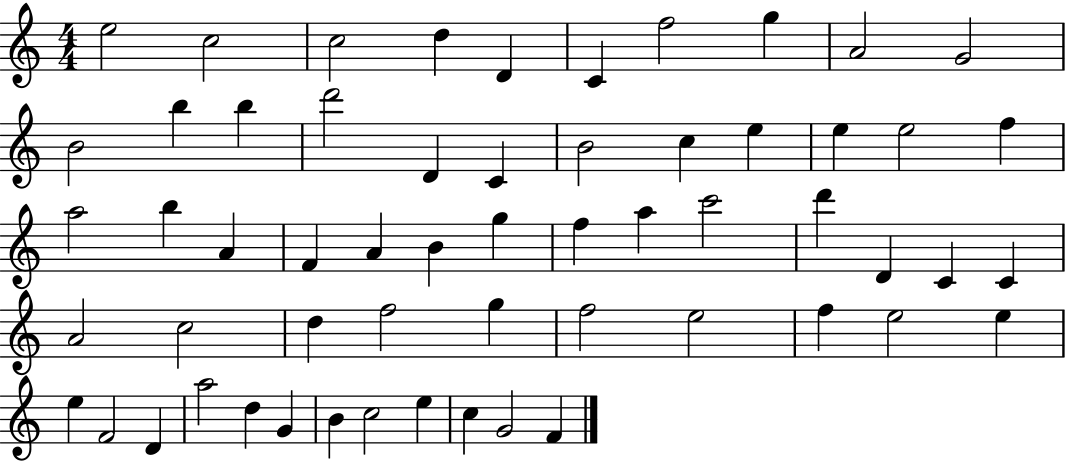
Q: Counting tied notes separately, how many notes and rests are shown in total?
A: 58